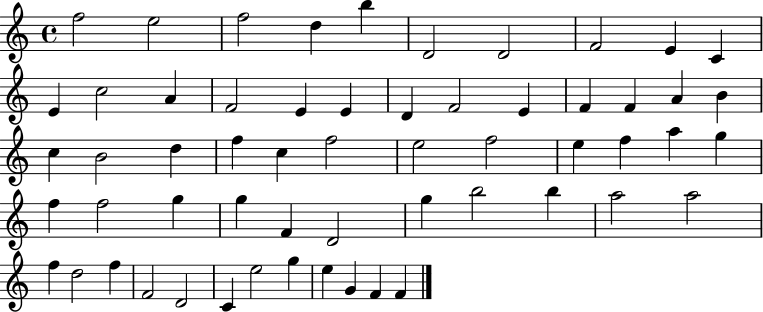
{
  \clef treble
  \time 4/4
  \defaultTimeSignature
  \key c \major
  f''2 e''2 | f''2 d''4 b''4 | d'2 d'2 | f'2 e'4 c'4 | \break e'4 c''2 a'4 | f'2 e'4 e'4 | d'4 f'2 e'4 | f'4 f'4 a'4 b'4 | \break c''4 b'2 d''4 | f''4 c''4 f''2 | e''2 f''2 | e''4 f''4 a''4 g''4 | \break f''4 f''2 g''4 | g''4 f'4 d'2 | g''4 b''2 b''4 | a''2 a''2 | \break f''4 d''2 f''4 | f'2 d'2 | c'4 e''2 g''4 | e''4 g'4 f'4 f'4 | \break \bar "|."
}